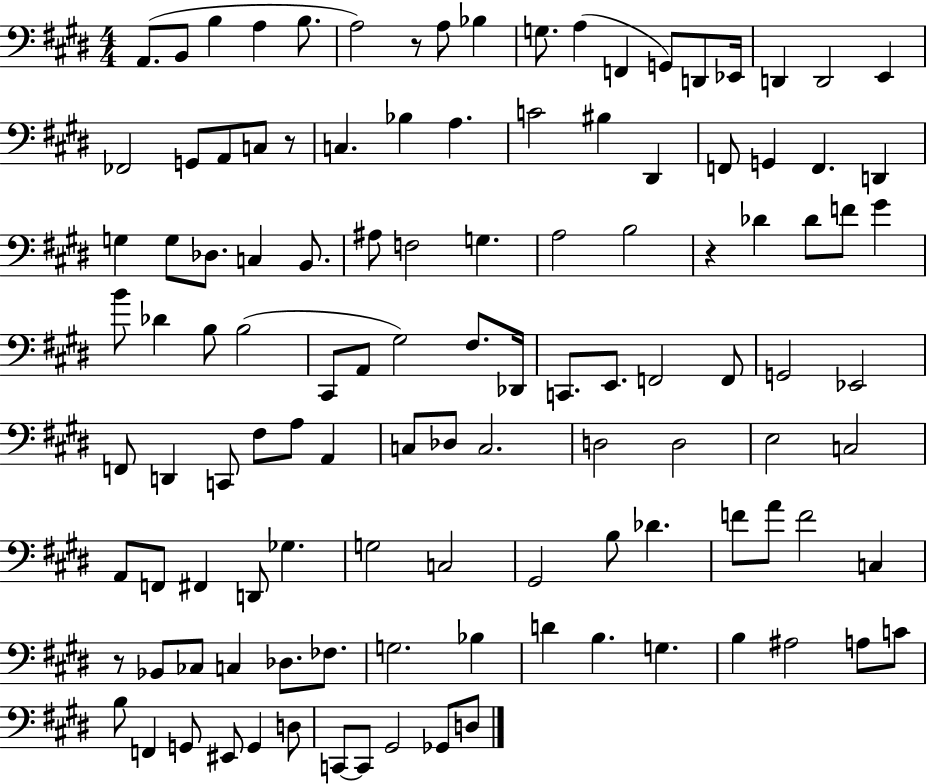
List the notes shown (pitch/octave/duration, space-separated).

A2/e. B2/e B3/q A3/q B3/e. A3/h R/e A3/e Bb3/q G3/e. A3/q F2/q G2/e D2/e Eb2/s D2/q D2/h E2/q Fb2/h G2/e A2/e C3/e R/e C3/q. Bb3/q A3/q. C4/h B#3/q D#2/q F2/e G2/q F2/q. D2/q G3/q G3/e Db3/e. C3/q B2/e. A#3/e F3/h G3/q. A3/h B3/h R/q Db4/q Db4/e F4/e G#4/q B4/e Db4/q B3/e B3/h C#2/e A2/e G#3/h F#3/e. Db2/s C2/e. E2/e. F2/h F2/e G2/h Eb2/h F2/e D2/q C2/e F#3/e A3/e A2/q C3/e Db3/e C3/h. D3/h D3/h E3/h C3/h A2/e F2/e F#2/q D2/e Gb3/q. G3/h C3/h G#2/h B3/e Db4/q. F4/e A4/e F4/h C3/q R/e Bb2/e Cb3/e C3/q Db3/e. Fb3/e. G3/h. Bb3/q D4/q B3/q. G3/q. B3/q A#3/h A3/e C4/e B3/e F2/q G2/e E#2/e G2/q D3/e C2/e C2/e G#2/h Gb2/e D3/e